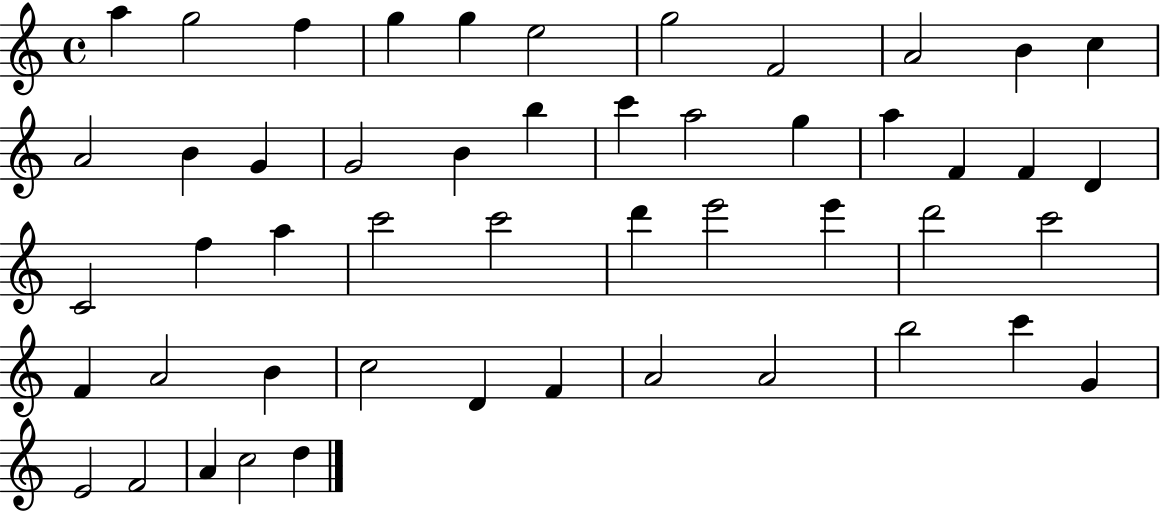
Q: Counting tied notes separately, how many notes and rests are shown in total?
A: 50